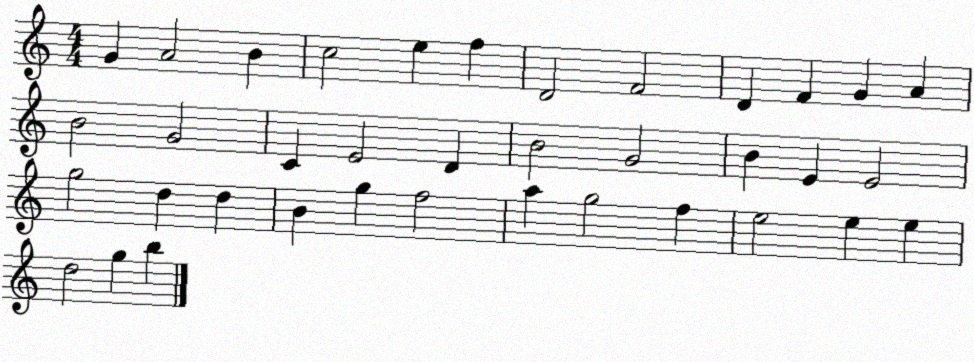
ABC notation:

X:1
T:
M:4/4
L:1/8
K:C
G2 A4 B2 | c4 e2 f2 | D4 F4 | D2 F2 G2 A2 |
B4 G4 | C2 E4 D2 | B4 G4 | B2 E2 E4 |
g4 d2 d2 | B2 g2 f4 | a2 g4 f2 | e4 e2 e2 |
d4 g2 b2 |]